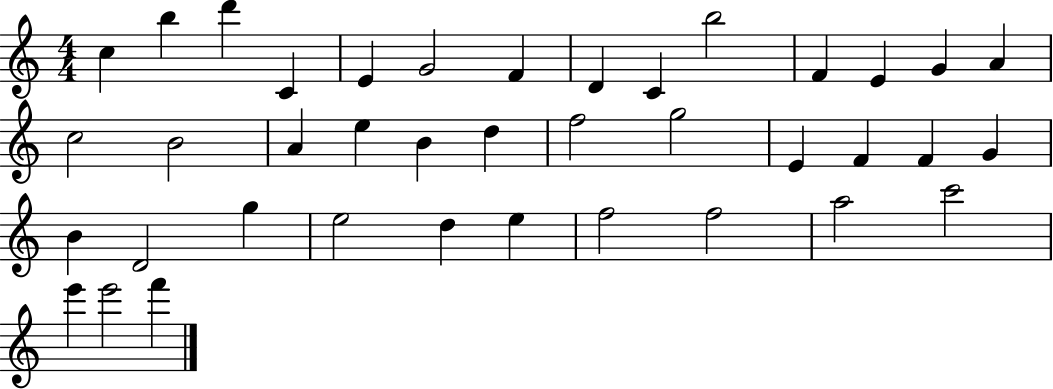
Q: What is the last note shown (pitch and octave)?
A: F6